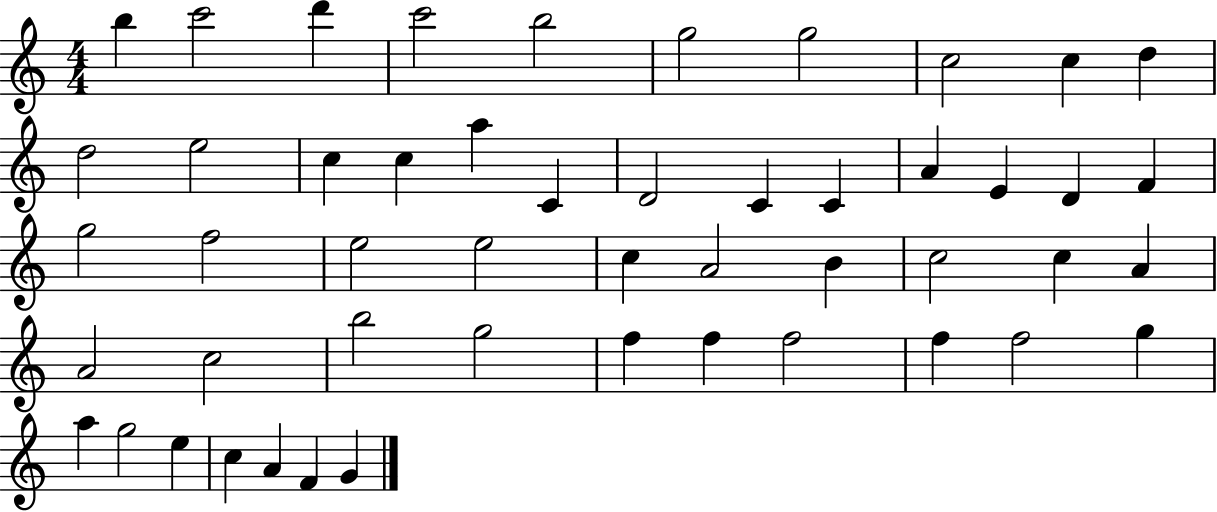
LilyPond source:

{
  \clef treble
  \numericTimeSignature
  \time 4/4
  \key c \major
  b''4 c'''2 d'''4 | c'''2 b''2 | g''2 g''2 | c''2 c''4 d''4 | \break d''2 e''2 | c''4 c''4 a''4 c'4 | d'2 c'4 c'4 | a'4 e'4 d'4 f'4 | \break g''2 f''2 | e''2 e''2 | c''4 a'2 b'4 | c''2 c''4 a'4 | \break a'2 c''2 | b''2 g''2 | f''4 f''4 f''2 | f''4 f''2 g''4 | \break a''4 g''2 e''4 | c''4 a'4 f'4 g'4 | \bar "|."
}